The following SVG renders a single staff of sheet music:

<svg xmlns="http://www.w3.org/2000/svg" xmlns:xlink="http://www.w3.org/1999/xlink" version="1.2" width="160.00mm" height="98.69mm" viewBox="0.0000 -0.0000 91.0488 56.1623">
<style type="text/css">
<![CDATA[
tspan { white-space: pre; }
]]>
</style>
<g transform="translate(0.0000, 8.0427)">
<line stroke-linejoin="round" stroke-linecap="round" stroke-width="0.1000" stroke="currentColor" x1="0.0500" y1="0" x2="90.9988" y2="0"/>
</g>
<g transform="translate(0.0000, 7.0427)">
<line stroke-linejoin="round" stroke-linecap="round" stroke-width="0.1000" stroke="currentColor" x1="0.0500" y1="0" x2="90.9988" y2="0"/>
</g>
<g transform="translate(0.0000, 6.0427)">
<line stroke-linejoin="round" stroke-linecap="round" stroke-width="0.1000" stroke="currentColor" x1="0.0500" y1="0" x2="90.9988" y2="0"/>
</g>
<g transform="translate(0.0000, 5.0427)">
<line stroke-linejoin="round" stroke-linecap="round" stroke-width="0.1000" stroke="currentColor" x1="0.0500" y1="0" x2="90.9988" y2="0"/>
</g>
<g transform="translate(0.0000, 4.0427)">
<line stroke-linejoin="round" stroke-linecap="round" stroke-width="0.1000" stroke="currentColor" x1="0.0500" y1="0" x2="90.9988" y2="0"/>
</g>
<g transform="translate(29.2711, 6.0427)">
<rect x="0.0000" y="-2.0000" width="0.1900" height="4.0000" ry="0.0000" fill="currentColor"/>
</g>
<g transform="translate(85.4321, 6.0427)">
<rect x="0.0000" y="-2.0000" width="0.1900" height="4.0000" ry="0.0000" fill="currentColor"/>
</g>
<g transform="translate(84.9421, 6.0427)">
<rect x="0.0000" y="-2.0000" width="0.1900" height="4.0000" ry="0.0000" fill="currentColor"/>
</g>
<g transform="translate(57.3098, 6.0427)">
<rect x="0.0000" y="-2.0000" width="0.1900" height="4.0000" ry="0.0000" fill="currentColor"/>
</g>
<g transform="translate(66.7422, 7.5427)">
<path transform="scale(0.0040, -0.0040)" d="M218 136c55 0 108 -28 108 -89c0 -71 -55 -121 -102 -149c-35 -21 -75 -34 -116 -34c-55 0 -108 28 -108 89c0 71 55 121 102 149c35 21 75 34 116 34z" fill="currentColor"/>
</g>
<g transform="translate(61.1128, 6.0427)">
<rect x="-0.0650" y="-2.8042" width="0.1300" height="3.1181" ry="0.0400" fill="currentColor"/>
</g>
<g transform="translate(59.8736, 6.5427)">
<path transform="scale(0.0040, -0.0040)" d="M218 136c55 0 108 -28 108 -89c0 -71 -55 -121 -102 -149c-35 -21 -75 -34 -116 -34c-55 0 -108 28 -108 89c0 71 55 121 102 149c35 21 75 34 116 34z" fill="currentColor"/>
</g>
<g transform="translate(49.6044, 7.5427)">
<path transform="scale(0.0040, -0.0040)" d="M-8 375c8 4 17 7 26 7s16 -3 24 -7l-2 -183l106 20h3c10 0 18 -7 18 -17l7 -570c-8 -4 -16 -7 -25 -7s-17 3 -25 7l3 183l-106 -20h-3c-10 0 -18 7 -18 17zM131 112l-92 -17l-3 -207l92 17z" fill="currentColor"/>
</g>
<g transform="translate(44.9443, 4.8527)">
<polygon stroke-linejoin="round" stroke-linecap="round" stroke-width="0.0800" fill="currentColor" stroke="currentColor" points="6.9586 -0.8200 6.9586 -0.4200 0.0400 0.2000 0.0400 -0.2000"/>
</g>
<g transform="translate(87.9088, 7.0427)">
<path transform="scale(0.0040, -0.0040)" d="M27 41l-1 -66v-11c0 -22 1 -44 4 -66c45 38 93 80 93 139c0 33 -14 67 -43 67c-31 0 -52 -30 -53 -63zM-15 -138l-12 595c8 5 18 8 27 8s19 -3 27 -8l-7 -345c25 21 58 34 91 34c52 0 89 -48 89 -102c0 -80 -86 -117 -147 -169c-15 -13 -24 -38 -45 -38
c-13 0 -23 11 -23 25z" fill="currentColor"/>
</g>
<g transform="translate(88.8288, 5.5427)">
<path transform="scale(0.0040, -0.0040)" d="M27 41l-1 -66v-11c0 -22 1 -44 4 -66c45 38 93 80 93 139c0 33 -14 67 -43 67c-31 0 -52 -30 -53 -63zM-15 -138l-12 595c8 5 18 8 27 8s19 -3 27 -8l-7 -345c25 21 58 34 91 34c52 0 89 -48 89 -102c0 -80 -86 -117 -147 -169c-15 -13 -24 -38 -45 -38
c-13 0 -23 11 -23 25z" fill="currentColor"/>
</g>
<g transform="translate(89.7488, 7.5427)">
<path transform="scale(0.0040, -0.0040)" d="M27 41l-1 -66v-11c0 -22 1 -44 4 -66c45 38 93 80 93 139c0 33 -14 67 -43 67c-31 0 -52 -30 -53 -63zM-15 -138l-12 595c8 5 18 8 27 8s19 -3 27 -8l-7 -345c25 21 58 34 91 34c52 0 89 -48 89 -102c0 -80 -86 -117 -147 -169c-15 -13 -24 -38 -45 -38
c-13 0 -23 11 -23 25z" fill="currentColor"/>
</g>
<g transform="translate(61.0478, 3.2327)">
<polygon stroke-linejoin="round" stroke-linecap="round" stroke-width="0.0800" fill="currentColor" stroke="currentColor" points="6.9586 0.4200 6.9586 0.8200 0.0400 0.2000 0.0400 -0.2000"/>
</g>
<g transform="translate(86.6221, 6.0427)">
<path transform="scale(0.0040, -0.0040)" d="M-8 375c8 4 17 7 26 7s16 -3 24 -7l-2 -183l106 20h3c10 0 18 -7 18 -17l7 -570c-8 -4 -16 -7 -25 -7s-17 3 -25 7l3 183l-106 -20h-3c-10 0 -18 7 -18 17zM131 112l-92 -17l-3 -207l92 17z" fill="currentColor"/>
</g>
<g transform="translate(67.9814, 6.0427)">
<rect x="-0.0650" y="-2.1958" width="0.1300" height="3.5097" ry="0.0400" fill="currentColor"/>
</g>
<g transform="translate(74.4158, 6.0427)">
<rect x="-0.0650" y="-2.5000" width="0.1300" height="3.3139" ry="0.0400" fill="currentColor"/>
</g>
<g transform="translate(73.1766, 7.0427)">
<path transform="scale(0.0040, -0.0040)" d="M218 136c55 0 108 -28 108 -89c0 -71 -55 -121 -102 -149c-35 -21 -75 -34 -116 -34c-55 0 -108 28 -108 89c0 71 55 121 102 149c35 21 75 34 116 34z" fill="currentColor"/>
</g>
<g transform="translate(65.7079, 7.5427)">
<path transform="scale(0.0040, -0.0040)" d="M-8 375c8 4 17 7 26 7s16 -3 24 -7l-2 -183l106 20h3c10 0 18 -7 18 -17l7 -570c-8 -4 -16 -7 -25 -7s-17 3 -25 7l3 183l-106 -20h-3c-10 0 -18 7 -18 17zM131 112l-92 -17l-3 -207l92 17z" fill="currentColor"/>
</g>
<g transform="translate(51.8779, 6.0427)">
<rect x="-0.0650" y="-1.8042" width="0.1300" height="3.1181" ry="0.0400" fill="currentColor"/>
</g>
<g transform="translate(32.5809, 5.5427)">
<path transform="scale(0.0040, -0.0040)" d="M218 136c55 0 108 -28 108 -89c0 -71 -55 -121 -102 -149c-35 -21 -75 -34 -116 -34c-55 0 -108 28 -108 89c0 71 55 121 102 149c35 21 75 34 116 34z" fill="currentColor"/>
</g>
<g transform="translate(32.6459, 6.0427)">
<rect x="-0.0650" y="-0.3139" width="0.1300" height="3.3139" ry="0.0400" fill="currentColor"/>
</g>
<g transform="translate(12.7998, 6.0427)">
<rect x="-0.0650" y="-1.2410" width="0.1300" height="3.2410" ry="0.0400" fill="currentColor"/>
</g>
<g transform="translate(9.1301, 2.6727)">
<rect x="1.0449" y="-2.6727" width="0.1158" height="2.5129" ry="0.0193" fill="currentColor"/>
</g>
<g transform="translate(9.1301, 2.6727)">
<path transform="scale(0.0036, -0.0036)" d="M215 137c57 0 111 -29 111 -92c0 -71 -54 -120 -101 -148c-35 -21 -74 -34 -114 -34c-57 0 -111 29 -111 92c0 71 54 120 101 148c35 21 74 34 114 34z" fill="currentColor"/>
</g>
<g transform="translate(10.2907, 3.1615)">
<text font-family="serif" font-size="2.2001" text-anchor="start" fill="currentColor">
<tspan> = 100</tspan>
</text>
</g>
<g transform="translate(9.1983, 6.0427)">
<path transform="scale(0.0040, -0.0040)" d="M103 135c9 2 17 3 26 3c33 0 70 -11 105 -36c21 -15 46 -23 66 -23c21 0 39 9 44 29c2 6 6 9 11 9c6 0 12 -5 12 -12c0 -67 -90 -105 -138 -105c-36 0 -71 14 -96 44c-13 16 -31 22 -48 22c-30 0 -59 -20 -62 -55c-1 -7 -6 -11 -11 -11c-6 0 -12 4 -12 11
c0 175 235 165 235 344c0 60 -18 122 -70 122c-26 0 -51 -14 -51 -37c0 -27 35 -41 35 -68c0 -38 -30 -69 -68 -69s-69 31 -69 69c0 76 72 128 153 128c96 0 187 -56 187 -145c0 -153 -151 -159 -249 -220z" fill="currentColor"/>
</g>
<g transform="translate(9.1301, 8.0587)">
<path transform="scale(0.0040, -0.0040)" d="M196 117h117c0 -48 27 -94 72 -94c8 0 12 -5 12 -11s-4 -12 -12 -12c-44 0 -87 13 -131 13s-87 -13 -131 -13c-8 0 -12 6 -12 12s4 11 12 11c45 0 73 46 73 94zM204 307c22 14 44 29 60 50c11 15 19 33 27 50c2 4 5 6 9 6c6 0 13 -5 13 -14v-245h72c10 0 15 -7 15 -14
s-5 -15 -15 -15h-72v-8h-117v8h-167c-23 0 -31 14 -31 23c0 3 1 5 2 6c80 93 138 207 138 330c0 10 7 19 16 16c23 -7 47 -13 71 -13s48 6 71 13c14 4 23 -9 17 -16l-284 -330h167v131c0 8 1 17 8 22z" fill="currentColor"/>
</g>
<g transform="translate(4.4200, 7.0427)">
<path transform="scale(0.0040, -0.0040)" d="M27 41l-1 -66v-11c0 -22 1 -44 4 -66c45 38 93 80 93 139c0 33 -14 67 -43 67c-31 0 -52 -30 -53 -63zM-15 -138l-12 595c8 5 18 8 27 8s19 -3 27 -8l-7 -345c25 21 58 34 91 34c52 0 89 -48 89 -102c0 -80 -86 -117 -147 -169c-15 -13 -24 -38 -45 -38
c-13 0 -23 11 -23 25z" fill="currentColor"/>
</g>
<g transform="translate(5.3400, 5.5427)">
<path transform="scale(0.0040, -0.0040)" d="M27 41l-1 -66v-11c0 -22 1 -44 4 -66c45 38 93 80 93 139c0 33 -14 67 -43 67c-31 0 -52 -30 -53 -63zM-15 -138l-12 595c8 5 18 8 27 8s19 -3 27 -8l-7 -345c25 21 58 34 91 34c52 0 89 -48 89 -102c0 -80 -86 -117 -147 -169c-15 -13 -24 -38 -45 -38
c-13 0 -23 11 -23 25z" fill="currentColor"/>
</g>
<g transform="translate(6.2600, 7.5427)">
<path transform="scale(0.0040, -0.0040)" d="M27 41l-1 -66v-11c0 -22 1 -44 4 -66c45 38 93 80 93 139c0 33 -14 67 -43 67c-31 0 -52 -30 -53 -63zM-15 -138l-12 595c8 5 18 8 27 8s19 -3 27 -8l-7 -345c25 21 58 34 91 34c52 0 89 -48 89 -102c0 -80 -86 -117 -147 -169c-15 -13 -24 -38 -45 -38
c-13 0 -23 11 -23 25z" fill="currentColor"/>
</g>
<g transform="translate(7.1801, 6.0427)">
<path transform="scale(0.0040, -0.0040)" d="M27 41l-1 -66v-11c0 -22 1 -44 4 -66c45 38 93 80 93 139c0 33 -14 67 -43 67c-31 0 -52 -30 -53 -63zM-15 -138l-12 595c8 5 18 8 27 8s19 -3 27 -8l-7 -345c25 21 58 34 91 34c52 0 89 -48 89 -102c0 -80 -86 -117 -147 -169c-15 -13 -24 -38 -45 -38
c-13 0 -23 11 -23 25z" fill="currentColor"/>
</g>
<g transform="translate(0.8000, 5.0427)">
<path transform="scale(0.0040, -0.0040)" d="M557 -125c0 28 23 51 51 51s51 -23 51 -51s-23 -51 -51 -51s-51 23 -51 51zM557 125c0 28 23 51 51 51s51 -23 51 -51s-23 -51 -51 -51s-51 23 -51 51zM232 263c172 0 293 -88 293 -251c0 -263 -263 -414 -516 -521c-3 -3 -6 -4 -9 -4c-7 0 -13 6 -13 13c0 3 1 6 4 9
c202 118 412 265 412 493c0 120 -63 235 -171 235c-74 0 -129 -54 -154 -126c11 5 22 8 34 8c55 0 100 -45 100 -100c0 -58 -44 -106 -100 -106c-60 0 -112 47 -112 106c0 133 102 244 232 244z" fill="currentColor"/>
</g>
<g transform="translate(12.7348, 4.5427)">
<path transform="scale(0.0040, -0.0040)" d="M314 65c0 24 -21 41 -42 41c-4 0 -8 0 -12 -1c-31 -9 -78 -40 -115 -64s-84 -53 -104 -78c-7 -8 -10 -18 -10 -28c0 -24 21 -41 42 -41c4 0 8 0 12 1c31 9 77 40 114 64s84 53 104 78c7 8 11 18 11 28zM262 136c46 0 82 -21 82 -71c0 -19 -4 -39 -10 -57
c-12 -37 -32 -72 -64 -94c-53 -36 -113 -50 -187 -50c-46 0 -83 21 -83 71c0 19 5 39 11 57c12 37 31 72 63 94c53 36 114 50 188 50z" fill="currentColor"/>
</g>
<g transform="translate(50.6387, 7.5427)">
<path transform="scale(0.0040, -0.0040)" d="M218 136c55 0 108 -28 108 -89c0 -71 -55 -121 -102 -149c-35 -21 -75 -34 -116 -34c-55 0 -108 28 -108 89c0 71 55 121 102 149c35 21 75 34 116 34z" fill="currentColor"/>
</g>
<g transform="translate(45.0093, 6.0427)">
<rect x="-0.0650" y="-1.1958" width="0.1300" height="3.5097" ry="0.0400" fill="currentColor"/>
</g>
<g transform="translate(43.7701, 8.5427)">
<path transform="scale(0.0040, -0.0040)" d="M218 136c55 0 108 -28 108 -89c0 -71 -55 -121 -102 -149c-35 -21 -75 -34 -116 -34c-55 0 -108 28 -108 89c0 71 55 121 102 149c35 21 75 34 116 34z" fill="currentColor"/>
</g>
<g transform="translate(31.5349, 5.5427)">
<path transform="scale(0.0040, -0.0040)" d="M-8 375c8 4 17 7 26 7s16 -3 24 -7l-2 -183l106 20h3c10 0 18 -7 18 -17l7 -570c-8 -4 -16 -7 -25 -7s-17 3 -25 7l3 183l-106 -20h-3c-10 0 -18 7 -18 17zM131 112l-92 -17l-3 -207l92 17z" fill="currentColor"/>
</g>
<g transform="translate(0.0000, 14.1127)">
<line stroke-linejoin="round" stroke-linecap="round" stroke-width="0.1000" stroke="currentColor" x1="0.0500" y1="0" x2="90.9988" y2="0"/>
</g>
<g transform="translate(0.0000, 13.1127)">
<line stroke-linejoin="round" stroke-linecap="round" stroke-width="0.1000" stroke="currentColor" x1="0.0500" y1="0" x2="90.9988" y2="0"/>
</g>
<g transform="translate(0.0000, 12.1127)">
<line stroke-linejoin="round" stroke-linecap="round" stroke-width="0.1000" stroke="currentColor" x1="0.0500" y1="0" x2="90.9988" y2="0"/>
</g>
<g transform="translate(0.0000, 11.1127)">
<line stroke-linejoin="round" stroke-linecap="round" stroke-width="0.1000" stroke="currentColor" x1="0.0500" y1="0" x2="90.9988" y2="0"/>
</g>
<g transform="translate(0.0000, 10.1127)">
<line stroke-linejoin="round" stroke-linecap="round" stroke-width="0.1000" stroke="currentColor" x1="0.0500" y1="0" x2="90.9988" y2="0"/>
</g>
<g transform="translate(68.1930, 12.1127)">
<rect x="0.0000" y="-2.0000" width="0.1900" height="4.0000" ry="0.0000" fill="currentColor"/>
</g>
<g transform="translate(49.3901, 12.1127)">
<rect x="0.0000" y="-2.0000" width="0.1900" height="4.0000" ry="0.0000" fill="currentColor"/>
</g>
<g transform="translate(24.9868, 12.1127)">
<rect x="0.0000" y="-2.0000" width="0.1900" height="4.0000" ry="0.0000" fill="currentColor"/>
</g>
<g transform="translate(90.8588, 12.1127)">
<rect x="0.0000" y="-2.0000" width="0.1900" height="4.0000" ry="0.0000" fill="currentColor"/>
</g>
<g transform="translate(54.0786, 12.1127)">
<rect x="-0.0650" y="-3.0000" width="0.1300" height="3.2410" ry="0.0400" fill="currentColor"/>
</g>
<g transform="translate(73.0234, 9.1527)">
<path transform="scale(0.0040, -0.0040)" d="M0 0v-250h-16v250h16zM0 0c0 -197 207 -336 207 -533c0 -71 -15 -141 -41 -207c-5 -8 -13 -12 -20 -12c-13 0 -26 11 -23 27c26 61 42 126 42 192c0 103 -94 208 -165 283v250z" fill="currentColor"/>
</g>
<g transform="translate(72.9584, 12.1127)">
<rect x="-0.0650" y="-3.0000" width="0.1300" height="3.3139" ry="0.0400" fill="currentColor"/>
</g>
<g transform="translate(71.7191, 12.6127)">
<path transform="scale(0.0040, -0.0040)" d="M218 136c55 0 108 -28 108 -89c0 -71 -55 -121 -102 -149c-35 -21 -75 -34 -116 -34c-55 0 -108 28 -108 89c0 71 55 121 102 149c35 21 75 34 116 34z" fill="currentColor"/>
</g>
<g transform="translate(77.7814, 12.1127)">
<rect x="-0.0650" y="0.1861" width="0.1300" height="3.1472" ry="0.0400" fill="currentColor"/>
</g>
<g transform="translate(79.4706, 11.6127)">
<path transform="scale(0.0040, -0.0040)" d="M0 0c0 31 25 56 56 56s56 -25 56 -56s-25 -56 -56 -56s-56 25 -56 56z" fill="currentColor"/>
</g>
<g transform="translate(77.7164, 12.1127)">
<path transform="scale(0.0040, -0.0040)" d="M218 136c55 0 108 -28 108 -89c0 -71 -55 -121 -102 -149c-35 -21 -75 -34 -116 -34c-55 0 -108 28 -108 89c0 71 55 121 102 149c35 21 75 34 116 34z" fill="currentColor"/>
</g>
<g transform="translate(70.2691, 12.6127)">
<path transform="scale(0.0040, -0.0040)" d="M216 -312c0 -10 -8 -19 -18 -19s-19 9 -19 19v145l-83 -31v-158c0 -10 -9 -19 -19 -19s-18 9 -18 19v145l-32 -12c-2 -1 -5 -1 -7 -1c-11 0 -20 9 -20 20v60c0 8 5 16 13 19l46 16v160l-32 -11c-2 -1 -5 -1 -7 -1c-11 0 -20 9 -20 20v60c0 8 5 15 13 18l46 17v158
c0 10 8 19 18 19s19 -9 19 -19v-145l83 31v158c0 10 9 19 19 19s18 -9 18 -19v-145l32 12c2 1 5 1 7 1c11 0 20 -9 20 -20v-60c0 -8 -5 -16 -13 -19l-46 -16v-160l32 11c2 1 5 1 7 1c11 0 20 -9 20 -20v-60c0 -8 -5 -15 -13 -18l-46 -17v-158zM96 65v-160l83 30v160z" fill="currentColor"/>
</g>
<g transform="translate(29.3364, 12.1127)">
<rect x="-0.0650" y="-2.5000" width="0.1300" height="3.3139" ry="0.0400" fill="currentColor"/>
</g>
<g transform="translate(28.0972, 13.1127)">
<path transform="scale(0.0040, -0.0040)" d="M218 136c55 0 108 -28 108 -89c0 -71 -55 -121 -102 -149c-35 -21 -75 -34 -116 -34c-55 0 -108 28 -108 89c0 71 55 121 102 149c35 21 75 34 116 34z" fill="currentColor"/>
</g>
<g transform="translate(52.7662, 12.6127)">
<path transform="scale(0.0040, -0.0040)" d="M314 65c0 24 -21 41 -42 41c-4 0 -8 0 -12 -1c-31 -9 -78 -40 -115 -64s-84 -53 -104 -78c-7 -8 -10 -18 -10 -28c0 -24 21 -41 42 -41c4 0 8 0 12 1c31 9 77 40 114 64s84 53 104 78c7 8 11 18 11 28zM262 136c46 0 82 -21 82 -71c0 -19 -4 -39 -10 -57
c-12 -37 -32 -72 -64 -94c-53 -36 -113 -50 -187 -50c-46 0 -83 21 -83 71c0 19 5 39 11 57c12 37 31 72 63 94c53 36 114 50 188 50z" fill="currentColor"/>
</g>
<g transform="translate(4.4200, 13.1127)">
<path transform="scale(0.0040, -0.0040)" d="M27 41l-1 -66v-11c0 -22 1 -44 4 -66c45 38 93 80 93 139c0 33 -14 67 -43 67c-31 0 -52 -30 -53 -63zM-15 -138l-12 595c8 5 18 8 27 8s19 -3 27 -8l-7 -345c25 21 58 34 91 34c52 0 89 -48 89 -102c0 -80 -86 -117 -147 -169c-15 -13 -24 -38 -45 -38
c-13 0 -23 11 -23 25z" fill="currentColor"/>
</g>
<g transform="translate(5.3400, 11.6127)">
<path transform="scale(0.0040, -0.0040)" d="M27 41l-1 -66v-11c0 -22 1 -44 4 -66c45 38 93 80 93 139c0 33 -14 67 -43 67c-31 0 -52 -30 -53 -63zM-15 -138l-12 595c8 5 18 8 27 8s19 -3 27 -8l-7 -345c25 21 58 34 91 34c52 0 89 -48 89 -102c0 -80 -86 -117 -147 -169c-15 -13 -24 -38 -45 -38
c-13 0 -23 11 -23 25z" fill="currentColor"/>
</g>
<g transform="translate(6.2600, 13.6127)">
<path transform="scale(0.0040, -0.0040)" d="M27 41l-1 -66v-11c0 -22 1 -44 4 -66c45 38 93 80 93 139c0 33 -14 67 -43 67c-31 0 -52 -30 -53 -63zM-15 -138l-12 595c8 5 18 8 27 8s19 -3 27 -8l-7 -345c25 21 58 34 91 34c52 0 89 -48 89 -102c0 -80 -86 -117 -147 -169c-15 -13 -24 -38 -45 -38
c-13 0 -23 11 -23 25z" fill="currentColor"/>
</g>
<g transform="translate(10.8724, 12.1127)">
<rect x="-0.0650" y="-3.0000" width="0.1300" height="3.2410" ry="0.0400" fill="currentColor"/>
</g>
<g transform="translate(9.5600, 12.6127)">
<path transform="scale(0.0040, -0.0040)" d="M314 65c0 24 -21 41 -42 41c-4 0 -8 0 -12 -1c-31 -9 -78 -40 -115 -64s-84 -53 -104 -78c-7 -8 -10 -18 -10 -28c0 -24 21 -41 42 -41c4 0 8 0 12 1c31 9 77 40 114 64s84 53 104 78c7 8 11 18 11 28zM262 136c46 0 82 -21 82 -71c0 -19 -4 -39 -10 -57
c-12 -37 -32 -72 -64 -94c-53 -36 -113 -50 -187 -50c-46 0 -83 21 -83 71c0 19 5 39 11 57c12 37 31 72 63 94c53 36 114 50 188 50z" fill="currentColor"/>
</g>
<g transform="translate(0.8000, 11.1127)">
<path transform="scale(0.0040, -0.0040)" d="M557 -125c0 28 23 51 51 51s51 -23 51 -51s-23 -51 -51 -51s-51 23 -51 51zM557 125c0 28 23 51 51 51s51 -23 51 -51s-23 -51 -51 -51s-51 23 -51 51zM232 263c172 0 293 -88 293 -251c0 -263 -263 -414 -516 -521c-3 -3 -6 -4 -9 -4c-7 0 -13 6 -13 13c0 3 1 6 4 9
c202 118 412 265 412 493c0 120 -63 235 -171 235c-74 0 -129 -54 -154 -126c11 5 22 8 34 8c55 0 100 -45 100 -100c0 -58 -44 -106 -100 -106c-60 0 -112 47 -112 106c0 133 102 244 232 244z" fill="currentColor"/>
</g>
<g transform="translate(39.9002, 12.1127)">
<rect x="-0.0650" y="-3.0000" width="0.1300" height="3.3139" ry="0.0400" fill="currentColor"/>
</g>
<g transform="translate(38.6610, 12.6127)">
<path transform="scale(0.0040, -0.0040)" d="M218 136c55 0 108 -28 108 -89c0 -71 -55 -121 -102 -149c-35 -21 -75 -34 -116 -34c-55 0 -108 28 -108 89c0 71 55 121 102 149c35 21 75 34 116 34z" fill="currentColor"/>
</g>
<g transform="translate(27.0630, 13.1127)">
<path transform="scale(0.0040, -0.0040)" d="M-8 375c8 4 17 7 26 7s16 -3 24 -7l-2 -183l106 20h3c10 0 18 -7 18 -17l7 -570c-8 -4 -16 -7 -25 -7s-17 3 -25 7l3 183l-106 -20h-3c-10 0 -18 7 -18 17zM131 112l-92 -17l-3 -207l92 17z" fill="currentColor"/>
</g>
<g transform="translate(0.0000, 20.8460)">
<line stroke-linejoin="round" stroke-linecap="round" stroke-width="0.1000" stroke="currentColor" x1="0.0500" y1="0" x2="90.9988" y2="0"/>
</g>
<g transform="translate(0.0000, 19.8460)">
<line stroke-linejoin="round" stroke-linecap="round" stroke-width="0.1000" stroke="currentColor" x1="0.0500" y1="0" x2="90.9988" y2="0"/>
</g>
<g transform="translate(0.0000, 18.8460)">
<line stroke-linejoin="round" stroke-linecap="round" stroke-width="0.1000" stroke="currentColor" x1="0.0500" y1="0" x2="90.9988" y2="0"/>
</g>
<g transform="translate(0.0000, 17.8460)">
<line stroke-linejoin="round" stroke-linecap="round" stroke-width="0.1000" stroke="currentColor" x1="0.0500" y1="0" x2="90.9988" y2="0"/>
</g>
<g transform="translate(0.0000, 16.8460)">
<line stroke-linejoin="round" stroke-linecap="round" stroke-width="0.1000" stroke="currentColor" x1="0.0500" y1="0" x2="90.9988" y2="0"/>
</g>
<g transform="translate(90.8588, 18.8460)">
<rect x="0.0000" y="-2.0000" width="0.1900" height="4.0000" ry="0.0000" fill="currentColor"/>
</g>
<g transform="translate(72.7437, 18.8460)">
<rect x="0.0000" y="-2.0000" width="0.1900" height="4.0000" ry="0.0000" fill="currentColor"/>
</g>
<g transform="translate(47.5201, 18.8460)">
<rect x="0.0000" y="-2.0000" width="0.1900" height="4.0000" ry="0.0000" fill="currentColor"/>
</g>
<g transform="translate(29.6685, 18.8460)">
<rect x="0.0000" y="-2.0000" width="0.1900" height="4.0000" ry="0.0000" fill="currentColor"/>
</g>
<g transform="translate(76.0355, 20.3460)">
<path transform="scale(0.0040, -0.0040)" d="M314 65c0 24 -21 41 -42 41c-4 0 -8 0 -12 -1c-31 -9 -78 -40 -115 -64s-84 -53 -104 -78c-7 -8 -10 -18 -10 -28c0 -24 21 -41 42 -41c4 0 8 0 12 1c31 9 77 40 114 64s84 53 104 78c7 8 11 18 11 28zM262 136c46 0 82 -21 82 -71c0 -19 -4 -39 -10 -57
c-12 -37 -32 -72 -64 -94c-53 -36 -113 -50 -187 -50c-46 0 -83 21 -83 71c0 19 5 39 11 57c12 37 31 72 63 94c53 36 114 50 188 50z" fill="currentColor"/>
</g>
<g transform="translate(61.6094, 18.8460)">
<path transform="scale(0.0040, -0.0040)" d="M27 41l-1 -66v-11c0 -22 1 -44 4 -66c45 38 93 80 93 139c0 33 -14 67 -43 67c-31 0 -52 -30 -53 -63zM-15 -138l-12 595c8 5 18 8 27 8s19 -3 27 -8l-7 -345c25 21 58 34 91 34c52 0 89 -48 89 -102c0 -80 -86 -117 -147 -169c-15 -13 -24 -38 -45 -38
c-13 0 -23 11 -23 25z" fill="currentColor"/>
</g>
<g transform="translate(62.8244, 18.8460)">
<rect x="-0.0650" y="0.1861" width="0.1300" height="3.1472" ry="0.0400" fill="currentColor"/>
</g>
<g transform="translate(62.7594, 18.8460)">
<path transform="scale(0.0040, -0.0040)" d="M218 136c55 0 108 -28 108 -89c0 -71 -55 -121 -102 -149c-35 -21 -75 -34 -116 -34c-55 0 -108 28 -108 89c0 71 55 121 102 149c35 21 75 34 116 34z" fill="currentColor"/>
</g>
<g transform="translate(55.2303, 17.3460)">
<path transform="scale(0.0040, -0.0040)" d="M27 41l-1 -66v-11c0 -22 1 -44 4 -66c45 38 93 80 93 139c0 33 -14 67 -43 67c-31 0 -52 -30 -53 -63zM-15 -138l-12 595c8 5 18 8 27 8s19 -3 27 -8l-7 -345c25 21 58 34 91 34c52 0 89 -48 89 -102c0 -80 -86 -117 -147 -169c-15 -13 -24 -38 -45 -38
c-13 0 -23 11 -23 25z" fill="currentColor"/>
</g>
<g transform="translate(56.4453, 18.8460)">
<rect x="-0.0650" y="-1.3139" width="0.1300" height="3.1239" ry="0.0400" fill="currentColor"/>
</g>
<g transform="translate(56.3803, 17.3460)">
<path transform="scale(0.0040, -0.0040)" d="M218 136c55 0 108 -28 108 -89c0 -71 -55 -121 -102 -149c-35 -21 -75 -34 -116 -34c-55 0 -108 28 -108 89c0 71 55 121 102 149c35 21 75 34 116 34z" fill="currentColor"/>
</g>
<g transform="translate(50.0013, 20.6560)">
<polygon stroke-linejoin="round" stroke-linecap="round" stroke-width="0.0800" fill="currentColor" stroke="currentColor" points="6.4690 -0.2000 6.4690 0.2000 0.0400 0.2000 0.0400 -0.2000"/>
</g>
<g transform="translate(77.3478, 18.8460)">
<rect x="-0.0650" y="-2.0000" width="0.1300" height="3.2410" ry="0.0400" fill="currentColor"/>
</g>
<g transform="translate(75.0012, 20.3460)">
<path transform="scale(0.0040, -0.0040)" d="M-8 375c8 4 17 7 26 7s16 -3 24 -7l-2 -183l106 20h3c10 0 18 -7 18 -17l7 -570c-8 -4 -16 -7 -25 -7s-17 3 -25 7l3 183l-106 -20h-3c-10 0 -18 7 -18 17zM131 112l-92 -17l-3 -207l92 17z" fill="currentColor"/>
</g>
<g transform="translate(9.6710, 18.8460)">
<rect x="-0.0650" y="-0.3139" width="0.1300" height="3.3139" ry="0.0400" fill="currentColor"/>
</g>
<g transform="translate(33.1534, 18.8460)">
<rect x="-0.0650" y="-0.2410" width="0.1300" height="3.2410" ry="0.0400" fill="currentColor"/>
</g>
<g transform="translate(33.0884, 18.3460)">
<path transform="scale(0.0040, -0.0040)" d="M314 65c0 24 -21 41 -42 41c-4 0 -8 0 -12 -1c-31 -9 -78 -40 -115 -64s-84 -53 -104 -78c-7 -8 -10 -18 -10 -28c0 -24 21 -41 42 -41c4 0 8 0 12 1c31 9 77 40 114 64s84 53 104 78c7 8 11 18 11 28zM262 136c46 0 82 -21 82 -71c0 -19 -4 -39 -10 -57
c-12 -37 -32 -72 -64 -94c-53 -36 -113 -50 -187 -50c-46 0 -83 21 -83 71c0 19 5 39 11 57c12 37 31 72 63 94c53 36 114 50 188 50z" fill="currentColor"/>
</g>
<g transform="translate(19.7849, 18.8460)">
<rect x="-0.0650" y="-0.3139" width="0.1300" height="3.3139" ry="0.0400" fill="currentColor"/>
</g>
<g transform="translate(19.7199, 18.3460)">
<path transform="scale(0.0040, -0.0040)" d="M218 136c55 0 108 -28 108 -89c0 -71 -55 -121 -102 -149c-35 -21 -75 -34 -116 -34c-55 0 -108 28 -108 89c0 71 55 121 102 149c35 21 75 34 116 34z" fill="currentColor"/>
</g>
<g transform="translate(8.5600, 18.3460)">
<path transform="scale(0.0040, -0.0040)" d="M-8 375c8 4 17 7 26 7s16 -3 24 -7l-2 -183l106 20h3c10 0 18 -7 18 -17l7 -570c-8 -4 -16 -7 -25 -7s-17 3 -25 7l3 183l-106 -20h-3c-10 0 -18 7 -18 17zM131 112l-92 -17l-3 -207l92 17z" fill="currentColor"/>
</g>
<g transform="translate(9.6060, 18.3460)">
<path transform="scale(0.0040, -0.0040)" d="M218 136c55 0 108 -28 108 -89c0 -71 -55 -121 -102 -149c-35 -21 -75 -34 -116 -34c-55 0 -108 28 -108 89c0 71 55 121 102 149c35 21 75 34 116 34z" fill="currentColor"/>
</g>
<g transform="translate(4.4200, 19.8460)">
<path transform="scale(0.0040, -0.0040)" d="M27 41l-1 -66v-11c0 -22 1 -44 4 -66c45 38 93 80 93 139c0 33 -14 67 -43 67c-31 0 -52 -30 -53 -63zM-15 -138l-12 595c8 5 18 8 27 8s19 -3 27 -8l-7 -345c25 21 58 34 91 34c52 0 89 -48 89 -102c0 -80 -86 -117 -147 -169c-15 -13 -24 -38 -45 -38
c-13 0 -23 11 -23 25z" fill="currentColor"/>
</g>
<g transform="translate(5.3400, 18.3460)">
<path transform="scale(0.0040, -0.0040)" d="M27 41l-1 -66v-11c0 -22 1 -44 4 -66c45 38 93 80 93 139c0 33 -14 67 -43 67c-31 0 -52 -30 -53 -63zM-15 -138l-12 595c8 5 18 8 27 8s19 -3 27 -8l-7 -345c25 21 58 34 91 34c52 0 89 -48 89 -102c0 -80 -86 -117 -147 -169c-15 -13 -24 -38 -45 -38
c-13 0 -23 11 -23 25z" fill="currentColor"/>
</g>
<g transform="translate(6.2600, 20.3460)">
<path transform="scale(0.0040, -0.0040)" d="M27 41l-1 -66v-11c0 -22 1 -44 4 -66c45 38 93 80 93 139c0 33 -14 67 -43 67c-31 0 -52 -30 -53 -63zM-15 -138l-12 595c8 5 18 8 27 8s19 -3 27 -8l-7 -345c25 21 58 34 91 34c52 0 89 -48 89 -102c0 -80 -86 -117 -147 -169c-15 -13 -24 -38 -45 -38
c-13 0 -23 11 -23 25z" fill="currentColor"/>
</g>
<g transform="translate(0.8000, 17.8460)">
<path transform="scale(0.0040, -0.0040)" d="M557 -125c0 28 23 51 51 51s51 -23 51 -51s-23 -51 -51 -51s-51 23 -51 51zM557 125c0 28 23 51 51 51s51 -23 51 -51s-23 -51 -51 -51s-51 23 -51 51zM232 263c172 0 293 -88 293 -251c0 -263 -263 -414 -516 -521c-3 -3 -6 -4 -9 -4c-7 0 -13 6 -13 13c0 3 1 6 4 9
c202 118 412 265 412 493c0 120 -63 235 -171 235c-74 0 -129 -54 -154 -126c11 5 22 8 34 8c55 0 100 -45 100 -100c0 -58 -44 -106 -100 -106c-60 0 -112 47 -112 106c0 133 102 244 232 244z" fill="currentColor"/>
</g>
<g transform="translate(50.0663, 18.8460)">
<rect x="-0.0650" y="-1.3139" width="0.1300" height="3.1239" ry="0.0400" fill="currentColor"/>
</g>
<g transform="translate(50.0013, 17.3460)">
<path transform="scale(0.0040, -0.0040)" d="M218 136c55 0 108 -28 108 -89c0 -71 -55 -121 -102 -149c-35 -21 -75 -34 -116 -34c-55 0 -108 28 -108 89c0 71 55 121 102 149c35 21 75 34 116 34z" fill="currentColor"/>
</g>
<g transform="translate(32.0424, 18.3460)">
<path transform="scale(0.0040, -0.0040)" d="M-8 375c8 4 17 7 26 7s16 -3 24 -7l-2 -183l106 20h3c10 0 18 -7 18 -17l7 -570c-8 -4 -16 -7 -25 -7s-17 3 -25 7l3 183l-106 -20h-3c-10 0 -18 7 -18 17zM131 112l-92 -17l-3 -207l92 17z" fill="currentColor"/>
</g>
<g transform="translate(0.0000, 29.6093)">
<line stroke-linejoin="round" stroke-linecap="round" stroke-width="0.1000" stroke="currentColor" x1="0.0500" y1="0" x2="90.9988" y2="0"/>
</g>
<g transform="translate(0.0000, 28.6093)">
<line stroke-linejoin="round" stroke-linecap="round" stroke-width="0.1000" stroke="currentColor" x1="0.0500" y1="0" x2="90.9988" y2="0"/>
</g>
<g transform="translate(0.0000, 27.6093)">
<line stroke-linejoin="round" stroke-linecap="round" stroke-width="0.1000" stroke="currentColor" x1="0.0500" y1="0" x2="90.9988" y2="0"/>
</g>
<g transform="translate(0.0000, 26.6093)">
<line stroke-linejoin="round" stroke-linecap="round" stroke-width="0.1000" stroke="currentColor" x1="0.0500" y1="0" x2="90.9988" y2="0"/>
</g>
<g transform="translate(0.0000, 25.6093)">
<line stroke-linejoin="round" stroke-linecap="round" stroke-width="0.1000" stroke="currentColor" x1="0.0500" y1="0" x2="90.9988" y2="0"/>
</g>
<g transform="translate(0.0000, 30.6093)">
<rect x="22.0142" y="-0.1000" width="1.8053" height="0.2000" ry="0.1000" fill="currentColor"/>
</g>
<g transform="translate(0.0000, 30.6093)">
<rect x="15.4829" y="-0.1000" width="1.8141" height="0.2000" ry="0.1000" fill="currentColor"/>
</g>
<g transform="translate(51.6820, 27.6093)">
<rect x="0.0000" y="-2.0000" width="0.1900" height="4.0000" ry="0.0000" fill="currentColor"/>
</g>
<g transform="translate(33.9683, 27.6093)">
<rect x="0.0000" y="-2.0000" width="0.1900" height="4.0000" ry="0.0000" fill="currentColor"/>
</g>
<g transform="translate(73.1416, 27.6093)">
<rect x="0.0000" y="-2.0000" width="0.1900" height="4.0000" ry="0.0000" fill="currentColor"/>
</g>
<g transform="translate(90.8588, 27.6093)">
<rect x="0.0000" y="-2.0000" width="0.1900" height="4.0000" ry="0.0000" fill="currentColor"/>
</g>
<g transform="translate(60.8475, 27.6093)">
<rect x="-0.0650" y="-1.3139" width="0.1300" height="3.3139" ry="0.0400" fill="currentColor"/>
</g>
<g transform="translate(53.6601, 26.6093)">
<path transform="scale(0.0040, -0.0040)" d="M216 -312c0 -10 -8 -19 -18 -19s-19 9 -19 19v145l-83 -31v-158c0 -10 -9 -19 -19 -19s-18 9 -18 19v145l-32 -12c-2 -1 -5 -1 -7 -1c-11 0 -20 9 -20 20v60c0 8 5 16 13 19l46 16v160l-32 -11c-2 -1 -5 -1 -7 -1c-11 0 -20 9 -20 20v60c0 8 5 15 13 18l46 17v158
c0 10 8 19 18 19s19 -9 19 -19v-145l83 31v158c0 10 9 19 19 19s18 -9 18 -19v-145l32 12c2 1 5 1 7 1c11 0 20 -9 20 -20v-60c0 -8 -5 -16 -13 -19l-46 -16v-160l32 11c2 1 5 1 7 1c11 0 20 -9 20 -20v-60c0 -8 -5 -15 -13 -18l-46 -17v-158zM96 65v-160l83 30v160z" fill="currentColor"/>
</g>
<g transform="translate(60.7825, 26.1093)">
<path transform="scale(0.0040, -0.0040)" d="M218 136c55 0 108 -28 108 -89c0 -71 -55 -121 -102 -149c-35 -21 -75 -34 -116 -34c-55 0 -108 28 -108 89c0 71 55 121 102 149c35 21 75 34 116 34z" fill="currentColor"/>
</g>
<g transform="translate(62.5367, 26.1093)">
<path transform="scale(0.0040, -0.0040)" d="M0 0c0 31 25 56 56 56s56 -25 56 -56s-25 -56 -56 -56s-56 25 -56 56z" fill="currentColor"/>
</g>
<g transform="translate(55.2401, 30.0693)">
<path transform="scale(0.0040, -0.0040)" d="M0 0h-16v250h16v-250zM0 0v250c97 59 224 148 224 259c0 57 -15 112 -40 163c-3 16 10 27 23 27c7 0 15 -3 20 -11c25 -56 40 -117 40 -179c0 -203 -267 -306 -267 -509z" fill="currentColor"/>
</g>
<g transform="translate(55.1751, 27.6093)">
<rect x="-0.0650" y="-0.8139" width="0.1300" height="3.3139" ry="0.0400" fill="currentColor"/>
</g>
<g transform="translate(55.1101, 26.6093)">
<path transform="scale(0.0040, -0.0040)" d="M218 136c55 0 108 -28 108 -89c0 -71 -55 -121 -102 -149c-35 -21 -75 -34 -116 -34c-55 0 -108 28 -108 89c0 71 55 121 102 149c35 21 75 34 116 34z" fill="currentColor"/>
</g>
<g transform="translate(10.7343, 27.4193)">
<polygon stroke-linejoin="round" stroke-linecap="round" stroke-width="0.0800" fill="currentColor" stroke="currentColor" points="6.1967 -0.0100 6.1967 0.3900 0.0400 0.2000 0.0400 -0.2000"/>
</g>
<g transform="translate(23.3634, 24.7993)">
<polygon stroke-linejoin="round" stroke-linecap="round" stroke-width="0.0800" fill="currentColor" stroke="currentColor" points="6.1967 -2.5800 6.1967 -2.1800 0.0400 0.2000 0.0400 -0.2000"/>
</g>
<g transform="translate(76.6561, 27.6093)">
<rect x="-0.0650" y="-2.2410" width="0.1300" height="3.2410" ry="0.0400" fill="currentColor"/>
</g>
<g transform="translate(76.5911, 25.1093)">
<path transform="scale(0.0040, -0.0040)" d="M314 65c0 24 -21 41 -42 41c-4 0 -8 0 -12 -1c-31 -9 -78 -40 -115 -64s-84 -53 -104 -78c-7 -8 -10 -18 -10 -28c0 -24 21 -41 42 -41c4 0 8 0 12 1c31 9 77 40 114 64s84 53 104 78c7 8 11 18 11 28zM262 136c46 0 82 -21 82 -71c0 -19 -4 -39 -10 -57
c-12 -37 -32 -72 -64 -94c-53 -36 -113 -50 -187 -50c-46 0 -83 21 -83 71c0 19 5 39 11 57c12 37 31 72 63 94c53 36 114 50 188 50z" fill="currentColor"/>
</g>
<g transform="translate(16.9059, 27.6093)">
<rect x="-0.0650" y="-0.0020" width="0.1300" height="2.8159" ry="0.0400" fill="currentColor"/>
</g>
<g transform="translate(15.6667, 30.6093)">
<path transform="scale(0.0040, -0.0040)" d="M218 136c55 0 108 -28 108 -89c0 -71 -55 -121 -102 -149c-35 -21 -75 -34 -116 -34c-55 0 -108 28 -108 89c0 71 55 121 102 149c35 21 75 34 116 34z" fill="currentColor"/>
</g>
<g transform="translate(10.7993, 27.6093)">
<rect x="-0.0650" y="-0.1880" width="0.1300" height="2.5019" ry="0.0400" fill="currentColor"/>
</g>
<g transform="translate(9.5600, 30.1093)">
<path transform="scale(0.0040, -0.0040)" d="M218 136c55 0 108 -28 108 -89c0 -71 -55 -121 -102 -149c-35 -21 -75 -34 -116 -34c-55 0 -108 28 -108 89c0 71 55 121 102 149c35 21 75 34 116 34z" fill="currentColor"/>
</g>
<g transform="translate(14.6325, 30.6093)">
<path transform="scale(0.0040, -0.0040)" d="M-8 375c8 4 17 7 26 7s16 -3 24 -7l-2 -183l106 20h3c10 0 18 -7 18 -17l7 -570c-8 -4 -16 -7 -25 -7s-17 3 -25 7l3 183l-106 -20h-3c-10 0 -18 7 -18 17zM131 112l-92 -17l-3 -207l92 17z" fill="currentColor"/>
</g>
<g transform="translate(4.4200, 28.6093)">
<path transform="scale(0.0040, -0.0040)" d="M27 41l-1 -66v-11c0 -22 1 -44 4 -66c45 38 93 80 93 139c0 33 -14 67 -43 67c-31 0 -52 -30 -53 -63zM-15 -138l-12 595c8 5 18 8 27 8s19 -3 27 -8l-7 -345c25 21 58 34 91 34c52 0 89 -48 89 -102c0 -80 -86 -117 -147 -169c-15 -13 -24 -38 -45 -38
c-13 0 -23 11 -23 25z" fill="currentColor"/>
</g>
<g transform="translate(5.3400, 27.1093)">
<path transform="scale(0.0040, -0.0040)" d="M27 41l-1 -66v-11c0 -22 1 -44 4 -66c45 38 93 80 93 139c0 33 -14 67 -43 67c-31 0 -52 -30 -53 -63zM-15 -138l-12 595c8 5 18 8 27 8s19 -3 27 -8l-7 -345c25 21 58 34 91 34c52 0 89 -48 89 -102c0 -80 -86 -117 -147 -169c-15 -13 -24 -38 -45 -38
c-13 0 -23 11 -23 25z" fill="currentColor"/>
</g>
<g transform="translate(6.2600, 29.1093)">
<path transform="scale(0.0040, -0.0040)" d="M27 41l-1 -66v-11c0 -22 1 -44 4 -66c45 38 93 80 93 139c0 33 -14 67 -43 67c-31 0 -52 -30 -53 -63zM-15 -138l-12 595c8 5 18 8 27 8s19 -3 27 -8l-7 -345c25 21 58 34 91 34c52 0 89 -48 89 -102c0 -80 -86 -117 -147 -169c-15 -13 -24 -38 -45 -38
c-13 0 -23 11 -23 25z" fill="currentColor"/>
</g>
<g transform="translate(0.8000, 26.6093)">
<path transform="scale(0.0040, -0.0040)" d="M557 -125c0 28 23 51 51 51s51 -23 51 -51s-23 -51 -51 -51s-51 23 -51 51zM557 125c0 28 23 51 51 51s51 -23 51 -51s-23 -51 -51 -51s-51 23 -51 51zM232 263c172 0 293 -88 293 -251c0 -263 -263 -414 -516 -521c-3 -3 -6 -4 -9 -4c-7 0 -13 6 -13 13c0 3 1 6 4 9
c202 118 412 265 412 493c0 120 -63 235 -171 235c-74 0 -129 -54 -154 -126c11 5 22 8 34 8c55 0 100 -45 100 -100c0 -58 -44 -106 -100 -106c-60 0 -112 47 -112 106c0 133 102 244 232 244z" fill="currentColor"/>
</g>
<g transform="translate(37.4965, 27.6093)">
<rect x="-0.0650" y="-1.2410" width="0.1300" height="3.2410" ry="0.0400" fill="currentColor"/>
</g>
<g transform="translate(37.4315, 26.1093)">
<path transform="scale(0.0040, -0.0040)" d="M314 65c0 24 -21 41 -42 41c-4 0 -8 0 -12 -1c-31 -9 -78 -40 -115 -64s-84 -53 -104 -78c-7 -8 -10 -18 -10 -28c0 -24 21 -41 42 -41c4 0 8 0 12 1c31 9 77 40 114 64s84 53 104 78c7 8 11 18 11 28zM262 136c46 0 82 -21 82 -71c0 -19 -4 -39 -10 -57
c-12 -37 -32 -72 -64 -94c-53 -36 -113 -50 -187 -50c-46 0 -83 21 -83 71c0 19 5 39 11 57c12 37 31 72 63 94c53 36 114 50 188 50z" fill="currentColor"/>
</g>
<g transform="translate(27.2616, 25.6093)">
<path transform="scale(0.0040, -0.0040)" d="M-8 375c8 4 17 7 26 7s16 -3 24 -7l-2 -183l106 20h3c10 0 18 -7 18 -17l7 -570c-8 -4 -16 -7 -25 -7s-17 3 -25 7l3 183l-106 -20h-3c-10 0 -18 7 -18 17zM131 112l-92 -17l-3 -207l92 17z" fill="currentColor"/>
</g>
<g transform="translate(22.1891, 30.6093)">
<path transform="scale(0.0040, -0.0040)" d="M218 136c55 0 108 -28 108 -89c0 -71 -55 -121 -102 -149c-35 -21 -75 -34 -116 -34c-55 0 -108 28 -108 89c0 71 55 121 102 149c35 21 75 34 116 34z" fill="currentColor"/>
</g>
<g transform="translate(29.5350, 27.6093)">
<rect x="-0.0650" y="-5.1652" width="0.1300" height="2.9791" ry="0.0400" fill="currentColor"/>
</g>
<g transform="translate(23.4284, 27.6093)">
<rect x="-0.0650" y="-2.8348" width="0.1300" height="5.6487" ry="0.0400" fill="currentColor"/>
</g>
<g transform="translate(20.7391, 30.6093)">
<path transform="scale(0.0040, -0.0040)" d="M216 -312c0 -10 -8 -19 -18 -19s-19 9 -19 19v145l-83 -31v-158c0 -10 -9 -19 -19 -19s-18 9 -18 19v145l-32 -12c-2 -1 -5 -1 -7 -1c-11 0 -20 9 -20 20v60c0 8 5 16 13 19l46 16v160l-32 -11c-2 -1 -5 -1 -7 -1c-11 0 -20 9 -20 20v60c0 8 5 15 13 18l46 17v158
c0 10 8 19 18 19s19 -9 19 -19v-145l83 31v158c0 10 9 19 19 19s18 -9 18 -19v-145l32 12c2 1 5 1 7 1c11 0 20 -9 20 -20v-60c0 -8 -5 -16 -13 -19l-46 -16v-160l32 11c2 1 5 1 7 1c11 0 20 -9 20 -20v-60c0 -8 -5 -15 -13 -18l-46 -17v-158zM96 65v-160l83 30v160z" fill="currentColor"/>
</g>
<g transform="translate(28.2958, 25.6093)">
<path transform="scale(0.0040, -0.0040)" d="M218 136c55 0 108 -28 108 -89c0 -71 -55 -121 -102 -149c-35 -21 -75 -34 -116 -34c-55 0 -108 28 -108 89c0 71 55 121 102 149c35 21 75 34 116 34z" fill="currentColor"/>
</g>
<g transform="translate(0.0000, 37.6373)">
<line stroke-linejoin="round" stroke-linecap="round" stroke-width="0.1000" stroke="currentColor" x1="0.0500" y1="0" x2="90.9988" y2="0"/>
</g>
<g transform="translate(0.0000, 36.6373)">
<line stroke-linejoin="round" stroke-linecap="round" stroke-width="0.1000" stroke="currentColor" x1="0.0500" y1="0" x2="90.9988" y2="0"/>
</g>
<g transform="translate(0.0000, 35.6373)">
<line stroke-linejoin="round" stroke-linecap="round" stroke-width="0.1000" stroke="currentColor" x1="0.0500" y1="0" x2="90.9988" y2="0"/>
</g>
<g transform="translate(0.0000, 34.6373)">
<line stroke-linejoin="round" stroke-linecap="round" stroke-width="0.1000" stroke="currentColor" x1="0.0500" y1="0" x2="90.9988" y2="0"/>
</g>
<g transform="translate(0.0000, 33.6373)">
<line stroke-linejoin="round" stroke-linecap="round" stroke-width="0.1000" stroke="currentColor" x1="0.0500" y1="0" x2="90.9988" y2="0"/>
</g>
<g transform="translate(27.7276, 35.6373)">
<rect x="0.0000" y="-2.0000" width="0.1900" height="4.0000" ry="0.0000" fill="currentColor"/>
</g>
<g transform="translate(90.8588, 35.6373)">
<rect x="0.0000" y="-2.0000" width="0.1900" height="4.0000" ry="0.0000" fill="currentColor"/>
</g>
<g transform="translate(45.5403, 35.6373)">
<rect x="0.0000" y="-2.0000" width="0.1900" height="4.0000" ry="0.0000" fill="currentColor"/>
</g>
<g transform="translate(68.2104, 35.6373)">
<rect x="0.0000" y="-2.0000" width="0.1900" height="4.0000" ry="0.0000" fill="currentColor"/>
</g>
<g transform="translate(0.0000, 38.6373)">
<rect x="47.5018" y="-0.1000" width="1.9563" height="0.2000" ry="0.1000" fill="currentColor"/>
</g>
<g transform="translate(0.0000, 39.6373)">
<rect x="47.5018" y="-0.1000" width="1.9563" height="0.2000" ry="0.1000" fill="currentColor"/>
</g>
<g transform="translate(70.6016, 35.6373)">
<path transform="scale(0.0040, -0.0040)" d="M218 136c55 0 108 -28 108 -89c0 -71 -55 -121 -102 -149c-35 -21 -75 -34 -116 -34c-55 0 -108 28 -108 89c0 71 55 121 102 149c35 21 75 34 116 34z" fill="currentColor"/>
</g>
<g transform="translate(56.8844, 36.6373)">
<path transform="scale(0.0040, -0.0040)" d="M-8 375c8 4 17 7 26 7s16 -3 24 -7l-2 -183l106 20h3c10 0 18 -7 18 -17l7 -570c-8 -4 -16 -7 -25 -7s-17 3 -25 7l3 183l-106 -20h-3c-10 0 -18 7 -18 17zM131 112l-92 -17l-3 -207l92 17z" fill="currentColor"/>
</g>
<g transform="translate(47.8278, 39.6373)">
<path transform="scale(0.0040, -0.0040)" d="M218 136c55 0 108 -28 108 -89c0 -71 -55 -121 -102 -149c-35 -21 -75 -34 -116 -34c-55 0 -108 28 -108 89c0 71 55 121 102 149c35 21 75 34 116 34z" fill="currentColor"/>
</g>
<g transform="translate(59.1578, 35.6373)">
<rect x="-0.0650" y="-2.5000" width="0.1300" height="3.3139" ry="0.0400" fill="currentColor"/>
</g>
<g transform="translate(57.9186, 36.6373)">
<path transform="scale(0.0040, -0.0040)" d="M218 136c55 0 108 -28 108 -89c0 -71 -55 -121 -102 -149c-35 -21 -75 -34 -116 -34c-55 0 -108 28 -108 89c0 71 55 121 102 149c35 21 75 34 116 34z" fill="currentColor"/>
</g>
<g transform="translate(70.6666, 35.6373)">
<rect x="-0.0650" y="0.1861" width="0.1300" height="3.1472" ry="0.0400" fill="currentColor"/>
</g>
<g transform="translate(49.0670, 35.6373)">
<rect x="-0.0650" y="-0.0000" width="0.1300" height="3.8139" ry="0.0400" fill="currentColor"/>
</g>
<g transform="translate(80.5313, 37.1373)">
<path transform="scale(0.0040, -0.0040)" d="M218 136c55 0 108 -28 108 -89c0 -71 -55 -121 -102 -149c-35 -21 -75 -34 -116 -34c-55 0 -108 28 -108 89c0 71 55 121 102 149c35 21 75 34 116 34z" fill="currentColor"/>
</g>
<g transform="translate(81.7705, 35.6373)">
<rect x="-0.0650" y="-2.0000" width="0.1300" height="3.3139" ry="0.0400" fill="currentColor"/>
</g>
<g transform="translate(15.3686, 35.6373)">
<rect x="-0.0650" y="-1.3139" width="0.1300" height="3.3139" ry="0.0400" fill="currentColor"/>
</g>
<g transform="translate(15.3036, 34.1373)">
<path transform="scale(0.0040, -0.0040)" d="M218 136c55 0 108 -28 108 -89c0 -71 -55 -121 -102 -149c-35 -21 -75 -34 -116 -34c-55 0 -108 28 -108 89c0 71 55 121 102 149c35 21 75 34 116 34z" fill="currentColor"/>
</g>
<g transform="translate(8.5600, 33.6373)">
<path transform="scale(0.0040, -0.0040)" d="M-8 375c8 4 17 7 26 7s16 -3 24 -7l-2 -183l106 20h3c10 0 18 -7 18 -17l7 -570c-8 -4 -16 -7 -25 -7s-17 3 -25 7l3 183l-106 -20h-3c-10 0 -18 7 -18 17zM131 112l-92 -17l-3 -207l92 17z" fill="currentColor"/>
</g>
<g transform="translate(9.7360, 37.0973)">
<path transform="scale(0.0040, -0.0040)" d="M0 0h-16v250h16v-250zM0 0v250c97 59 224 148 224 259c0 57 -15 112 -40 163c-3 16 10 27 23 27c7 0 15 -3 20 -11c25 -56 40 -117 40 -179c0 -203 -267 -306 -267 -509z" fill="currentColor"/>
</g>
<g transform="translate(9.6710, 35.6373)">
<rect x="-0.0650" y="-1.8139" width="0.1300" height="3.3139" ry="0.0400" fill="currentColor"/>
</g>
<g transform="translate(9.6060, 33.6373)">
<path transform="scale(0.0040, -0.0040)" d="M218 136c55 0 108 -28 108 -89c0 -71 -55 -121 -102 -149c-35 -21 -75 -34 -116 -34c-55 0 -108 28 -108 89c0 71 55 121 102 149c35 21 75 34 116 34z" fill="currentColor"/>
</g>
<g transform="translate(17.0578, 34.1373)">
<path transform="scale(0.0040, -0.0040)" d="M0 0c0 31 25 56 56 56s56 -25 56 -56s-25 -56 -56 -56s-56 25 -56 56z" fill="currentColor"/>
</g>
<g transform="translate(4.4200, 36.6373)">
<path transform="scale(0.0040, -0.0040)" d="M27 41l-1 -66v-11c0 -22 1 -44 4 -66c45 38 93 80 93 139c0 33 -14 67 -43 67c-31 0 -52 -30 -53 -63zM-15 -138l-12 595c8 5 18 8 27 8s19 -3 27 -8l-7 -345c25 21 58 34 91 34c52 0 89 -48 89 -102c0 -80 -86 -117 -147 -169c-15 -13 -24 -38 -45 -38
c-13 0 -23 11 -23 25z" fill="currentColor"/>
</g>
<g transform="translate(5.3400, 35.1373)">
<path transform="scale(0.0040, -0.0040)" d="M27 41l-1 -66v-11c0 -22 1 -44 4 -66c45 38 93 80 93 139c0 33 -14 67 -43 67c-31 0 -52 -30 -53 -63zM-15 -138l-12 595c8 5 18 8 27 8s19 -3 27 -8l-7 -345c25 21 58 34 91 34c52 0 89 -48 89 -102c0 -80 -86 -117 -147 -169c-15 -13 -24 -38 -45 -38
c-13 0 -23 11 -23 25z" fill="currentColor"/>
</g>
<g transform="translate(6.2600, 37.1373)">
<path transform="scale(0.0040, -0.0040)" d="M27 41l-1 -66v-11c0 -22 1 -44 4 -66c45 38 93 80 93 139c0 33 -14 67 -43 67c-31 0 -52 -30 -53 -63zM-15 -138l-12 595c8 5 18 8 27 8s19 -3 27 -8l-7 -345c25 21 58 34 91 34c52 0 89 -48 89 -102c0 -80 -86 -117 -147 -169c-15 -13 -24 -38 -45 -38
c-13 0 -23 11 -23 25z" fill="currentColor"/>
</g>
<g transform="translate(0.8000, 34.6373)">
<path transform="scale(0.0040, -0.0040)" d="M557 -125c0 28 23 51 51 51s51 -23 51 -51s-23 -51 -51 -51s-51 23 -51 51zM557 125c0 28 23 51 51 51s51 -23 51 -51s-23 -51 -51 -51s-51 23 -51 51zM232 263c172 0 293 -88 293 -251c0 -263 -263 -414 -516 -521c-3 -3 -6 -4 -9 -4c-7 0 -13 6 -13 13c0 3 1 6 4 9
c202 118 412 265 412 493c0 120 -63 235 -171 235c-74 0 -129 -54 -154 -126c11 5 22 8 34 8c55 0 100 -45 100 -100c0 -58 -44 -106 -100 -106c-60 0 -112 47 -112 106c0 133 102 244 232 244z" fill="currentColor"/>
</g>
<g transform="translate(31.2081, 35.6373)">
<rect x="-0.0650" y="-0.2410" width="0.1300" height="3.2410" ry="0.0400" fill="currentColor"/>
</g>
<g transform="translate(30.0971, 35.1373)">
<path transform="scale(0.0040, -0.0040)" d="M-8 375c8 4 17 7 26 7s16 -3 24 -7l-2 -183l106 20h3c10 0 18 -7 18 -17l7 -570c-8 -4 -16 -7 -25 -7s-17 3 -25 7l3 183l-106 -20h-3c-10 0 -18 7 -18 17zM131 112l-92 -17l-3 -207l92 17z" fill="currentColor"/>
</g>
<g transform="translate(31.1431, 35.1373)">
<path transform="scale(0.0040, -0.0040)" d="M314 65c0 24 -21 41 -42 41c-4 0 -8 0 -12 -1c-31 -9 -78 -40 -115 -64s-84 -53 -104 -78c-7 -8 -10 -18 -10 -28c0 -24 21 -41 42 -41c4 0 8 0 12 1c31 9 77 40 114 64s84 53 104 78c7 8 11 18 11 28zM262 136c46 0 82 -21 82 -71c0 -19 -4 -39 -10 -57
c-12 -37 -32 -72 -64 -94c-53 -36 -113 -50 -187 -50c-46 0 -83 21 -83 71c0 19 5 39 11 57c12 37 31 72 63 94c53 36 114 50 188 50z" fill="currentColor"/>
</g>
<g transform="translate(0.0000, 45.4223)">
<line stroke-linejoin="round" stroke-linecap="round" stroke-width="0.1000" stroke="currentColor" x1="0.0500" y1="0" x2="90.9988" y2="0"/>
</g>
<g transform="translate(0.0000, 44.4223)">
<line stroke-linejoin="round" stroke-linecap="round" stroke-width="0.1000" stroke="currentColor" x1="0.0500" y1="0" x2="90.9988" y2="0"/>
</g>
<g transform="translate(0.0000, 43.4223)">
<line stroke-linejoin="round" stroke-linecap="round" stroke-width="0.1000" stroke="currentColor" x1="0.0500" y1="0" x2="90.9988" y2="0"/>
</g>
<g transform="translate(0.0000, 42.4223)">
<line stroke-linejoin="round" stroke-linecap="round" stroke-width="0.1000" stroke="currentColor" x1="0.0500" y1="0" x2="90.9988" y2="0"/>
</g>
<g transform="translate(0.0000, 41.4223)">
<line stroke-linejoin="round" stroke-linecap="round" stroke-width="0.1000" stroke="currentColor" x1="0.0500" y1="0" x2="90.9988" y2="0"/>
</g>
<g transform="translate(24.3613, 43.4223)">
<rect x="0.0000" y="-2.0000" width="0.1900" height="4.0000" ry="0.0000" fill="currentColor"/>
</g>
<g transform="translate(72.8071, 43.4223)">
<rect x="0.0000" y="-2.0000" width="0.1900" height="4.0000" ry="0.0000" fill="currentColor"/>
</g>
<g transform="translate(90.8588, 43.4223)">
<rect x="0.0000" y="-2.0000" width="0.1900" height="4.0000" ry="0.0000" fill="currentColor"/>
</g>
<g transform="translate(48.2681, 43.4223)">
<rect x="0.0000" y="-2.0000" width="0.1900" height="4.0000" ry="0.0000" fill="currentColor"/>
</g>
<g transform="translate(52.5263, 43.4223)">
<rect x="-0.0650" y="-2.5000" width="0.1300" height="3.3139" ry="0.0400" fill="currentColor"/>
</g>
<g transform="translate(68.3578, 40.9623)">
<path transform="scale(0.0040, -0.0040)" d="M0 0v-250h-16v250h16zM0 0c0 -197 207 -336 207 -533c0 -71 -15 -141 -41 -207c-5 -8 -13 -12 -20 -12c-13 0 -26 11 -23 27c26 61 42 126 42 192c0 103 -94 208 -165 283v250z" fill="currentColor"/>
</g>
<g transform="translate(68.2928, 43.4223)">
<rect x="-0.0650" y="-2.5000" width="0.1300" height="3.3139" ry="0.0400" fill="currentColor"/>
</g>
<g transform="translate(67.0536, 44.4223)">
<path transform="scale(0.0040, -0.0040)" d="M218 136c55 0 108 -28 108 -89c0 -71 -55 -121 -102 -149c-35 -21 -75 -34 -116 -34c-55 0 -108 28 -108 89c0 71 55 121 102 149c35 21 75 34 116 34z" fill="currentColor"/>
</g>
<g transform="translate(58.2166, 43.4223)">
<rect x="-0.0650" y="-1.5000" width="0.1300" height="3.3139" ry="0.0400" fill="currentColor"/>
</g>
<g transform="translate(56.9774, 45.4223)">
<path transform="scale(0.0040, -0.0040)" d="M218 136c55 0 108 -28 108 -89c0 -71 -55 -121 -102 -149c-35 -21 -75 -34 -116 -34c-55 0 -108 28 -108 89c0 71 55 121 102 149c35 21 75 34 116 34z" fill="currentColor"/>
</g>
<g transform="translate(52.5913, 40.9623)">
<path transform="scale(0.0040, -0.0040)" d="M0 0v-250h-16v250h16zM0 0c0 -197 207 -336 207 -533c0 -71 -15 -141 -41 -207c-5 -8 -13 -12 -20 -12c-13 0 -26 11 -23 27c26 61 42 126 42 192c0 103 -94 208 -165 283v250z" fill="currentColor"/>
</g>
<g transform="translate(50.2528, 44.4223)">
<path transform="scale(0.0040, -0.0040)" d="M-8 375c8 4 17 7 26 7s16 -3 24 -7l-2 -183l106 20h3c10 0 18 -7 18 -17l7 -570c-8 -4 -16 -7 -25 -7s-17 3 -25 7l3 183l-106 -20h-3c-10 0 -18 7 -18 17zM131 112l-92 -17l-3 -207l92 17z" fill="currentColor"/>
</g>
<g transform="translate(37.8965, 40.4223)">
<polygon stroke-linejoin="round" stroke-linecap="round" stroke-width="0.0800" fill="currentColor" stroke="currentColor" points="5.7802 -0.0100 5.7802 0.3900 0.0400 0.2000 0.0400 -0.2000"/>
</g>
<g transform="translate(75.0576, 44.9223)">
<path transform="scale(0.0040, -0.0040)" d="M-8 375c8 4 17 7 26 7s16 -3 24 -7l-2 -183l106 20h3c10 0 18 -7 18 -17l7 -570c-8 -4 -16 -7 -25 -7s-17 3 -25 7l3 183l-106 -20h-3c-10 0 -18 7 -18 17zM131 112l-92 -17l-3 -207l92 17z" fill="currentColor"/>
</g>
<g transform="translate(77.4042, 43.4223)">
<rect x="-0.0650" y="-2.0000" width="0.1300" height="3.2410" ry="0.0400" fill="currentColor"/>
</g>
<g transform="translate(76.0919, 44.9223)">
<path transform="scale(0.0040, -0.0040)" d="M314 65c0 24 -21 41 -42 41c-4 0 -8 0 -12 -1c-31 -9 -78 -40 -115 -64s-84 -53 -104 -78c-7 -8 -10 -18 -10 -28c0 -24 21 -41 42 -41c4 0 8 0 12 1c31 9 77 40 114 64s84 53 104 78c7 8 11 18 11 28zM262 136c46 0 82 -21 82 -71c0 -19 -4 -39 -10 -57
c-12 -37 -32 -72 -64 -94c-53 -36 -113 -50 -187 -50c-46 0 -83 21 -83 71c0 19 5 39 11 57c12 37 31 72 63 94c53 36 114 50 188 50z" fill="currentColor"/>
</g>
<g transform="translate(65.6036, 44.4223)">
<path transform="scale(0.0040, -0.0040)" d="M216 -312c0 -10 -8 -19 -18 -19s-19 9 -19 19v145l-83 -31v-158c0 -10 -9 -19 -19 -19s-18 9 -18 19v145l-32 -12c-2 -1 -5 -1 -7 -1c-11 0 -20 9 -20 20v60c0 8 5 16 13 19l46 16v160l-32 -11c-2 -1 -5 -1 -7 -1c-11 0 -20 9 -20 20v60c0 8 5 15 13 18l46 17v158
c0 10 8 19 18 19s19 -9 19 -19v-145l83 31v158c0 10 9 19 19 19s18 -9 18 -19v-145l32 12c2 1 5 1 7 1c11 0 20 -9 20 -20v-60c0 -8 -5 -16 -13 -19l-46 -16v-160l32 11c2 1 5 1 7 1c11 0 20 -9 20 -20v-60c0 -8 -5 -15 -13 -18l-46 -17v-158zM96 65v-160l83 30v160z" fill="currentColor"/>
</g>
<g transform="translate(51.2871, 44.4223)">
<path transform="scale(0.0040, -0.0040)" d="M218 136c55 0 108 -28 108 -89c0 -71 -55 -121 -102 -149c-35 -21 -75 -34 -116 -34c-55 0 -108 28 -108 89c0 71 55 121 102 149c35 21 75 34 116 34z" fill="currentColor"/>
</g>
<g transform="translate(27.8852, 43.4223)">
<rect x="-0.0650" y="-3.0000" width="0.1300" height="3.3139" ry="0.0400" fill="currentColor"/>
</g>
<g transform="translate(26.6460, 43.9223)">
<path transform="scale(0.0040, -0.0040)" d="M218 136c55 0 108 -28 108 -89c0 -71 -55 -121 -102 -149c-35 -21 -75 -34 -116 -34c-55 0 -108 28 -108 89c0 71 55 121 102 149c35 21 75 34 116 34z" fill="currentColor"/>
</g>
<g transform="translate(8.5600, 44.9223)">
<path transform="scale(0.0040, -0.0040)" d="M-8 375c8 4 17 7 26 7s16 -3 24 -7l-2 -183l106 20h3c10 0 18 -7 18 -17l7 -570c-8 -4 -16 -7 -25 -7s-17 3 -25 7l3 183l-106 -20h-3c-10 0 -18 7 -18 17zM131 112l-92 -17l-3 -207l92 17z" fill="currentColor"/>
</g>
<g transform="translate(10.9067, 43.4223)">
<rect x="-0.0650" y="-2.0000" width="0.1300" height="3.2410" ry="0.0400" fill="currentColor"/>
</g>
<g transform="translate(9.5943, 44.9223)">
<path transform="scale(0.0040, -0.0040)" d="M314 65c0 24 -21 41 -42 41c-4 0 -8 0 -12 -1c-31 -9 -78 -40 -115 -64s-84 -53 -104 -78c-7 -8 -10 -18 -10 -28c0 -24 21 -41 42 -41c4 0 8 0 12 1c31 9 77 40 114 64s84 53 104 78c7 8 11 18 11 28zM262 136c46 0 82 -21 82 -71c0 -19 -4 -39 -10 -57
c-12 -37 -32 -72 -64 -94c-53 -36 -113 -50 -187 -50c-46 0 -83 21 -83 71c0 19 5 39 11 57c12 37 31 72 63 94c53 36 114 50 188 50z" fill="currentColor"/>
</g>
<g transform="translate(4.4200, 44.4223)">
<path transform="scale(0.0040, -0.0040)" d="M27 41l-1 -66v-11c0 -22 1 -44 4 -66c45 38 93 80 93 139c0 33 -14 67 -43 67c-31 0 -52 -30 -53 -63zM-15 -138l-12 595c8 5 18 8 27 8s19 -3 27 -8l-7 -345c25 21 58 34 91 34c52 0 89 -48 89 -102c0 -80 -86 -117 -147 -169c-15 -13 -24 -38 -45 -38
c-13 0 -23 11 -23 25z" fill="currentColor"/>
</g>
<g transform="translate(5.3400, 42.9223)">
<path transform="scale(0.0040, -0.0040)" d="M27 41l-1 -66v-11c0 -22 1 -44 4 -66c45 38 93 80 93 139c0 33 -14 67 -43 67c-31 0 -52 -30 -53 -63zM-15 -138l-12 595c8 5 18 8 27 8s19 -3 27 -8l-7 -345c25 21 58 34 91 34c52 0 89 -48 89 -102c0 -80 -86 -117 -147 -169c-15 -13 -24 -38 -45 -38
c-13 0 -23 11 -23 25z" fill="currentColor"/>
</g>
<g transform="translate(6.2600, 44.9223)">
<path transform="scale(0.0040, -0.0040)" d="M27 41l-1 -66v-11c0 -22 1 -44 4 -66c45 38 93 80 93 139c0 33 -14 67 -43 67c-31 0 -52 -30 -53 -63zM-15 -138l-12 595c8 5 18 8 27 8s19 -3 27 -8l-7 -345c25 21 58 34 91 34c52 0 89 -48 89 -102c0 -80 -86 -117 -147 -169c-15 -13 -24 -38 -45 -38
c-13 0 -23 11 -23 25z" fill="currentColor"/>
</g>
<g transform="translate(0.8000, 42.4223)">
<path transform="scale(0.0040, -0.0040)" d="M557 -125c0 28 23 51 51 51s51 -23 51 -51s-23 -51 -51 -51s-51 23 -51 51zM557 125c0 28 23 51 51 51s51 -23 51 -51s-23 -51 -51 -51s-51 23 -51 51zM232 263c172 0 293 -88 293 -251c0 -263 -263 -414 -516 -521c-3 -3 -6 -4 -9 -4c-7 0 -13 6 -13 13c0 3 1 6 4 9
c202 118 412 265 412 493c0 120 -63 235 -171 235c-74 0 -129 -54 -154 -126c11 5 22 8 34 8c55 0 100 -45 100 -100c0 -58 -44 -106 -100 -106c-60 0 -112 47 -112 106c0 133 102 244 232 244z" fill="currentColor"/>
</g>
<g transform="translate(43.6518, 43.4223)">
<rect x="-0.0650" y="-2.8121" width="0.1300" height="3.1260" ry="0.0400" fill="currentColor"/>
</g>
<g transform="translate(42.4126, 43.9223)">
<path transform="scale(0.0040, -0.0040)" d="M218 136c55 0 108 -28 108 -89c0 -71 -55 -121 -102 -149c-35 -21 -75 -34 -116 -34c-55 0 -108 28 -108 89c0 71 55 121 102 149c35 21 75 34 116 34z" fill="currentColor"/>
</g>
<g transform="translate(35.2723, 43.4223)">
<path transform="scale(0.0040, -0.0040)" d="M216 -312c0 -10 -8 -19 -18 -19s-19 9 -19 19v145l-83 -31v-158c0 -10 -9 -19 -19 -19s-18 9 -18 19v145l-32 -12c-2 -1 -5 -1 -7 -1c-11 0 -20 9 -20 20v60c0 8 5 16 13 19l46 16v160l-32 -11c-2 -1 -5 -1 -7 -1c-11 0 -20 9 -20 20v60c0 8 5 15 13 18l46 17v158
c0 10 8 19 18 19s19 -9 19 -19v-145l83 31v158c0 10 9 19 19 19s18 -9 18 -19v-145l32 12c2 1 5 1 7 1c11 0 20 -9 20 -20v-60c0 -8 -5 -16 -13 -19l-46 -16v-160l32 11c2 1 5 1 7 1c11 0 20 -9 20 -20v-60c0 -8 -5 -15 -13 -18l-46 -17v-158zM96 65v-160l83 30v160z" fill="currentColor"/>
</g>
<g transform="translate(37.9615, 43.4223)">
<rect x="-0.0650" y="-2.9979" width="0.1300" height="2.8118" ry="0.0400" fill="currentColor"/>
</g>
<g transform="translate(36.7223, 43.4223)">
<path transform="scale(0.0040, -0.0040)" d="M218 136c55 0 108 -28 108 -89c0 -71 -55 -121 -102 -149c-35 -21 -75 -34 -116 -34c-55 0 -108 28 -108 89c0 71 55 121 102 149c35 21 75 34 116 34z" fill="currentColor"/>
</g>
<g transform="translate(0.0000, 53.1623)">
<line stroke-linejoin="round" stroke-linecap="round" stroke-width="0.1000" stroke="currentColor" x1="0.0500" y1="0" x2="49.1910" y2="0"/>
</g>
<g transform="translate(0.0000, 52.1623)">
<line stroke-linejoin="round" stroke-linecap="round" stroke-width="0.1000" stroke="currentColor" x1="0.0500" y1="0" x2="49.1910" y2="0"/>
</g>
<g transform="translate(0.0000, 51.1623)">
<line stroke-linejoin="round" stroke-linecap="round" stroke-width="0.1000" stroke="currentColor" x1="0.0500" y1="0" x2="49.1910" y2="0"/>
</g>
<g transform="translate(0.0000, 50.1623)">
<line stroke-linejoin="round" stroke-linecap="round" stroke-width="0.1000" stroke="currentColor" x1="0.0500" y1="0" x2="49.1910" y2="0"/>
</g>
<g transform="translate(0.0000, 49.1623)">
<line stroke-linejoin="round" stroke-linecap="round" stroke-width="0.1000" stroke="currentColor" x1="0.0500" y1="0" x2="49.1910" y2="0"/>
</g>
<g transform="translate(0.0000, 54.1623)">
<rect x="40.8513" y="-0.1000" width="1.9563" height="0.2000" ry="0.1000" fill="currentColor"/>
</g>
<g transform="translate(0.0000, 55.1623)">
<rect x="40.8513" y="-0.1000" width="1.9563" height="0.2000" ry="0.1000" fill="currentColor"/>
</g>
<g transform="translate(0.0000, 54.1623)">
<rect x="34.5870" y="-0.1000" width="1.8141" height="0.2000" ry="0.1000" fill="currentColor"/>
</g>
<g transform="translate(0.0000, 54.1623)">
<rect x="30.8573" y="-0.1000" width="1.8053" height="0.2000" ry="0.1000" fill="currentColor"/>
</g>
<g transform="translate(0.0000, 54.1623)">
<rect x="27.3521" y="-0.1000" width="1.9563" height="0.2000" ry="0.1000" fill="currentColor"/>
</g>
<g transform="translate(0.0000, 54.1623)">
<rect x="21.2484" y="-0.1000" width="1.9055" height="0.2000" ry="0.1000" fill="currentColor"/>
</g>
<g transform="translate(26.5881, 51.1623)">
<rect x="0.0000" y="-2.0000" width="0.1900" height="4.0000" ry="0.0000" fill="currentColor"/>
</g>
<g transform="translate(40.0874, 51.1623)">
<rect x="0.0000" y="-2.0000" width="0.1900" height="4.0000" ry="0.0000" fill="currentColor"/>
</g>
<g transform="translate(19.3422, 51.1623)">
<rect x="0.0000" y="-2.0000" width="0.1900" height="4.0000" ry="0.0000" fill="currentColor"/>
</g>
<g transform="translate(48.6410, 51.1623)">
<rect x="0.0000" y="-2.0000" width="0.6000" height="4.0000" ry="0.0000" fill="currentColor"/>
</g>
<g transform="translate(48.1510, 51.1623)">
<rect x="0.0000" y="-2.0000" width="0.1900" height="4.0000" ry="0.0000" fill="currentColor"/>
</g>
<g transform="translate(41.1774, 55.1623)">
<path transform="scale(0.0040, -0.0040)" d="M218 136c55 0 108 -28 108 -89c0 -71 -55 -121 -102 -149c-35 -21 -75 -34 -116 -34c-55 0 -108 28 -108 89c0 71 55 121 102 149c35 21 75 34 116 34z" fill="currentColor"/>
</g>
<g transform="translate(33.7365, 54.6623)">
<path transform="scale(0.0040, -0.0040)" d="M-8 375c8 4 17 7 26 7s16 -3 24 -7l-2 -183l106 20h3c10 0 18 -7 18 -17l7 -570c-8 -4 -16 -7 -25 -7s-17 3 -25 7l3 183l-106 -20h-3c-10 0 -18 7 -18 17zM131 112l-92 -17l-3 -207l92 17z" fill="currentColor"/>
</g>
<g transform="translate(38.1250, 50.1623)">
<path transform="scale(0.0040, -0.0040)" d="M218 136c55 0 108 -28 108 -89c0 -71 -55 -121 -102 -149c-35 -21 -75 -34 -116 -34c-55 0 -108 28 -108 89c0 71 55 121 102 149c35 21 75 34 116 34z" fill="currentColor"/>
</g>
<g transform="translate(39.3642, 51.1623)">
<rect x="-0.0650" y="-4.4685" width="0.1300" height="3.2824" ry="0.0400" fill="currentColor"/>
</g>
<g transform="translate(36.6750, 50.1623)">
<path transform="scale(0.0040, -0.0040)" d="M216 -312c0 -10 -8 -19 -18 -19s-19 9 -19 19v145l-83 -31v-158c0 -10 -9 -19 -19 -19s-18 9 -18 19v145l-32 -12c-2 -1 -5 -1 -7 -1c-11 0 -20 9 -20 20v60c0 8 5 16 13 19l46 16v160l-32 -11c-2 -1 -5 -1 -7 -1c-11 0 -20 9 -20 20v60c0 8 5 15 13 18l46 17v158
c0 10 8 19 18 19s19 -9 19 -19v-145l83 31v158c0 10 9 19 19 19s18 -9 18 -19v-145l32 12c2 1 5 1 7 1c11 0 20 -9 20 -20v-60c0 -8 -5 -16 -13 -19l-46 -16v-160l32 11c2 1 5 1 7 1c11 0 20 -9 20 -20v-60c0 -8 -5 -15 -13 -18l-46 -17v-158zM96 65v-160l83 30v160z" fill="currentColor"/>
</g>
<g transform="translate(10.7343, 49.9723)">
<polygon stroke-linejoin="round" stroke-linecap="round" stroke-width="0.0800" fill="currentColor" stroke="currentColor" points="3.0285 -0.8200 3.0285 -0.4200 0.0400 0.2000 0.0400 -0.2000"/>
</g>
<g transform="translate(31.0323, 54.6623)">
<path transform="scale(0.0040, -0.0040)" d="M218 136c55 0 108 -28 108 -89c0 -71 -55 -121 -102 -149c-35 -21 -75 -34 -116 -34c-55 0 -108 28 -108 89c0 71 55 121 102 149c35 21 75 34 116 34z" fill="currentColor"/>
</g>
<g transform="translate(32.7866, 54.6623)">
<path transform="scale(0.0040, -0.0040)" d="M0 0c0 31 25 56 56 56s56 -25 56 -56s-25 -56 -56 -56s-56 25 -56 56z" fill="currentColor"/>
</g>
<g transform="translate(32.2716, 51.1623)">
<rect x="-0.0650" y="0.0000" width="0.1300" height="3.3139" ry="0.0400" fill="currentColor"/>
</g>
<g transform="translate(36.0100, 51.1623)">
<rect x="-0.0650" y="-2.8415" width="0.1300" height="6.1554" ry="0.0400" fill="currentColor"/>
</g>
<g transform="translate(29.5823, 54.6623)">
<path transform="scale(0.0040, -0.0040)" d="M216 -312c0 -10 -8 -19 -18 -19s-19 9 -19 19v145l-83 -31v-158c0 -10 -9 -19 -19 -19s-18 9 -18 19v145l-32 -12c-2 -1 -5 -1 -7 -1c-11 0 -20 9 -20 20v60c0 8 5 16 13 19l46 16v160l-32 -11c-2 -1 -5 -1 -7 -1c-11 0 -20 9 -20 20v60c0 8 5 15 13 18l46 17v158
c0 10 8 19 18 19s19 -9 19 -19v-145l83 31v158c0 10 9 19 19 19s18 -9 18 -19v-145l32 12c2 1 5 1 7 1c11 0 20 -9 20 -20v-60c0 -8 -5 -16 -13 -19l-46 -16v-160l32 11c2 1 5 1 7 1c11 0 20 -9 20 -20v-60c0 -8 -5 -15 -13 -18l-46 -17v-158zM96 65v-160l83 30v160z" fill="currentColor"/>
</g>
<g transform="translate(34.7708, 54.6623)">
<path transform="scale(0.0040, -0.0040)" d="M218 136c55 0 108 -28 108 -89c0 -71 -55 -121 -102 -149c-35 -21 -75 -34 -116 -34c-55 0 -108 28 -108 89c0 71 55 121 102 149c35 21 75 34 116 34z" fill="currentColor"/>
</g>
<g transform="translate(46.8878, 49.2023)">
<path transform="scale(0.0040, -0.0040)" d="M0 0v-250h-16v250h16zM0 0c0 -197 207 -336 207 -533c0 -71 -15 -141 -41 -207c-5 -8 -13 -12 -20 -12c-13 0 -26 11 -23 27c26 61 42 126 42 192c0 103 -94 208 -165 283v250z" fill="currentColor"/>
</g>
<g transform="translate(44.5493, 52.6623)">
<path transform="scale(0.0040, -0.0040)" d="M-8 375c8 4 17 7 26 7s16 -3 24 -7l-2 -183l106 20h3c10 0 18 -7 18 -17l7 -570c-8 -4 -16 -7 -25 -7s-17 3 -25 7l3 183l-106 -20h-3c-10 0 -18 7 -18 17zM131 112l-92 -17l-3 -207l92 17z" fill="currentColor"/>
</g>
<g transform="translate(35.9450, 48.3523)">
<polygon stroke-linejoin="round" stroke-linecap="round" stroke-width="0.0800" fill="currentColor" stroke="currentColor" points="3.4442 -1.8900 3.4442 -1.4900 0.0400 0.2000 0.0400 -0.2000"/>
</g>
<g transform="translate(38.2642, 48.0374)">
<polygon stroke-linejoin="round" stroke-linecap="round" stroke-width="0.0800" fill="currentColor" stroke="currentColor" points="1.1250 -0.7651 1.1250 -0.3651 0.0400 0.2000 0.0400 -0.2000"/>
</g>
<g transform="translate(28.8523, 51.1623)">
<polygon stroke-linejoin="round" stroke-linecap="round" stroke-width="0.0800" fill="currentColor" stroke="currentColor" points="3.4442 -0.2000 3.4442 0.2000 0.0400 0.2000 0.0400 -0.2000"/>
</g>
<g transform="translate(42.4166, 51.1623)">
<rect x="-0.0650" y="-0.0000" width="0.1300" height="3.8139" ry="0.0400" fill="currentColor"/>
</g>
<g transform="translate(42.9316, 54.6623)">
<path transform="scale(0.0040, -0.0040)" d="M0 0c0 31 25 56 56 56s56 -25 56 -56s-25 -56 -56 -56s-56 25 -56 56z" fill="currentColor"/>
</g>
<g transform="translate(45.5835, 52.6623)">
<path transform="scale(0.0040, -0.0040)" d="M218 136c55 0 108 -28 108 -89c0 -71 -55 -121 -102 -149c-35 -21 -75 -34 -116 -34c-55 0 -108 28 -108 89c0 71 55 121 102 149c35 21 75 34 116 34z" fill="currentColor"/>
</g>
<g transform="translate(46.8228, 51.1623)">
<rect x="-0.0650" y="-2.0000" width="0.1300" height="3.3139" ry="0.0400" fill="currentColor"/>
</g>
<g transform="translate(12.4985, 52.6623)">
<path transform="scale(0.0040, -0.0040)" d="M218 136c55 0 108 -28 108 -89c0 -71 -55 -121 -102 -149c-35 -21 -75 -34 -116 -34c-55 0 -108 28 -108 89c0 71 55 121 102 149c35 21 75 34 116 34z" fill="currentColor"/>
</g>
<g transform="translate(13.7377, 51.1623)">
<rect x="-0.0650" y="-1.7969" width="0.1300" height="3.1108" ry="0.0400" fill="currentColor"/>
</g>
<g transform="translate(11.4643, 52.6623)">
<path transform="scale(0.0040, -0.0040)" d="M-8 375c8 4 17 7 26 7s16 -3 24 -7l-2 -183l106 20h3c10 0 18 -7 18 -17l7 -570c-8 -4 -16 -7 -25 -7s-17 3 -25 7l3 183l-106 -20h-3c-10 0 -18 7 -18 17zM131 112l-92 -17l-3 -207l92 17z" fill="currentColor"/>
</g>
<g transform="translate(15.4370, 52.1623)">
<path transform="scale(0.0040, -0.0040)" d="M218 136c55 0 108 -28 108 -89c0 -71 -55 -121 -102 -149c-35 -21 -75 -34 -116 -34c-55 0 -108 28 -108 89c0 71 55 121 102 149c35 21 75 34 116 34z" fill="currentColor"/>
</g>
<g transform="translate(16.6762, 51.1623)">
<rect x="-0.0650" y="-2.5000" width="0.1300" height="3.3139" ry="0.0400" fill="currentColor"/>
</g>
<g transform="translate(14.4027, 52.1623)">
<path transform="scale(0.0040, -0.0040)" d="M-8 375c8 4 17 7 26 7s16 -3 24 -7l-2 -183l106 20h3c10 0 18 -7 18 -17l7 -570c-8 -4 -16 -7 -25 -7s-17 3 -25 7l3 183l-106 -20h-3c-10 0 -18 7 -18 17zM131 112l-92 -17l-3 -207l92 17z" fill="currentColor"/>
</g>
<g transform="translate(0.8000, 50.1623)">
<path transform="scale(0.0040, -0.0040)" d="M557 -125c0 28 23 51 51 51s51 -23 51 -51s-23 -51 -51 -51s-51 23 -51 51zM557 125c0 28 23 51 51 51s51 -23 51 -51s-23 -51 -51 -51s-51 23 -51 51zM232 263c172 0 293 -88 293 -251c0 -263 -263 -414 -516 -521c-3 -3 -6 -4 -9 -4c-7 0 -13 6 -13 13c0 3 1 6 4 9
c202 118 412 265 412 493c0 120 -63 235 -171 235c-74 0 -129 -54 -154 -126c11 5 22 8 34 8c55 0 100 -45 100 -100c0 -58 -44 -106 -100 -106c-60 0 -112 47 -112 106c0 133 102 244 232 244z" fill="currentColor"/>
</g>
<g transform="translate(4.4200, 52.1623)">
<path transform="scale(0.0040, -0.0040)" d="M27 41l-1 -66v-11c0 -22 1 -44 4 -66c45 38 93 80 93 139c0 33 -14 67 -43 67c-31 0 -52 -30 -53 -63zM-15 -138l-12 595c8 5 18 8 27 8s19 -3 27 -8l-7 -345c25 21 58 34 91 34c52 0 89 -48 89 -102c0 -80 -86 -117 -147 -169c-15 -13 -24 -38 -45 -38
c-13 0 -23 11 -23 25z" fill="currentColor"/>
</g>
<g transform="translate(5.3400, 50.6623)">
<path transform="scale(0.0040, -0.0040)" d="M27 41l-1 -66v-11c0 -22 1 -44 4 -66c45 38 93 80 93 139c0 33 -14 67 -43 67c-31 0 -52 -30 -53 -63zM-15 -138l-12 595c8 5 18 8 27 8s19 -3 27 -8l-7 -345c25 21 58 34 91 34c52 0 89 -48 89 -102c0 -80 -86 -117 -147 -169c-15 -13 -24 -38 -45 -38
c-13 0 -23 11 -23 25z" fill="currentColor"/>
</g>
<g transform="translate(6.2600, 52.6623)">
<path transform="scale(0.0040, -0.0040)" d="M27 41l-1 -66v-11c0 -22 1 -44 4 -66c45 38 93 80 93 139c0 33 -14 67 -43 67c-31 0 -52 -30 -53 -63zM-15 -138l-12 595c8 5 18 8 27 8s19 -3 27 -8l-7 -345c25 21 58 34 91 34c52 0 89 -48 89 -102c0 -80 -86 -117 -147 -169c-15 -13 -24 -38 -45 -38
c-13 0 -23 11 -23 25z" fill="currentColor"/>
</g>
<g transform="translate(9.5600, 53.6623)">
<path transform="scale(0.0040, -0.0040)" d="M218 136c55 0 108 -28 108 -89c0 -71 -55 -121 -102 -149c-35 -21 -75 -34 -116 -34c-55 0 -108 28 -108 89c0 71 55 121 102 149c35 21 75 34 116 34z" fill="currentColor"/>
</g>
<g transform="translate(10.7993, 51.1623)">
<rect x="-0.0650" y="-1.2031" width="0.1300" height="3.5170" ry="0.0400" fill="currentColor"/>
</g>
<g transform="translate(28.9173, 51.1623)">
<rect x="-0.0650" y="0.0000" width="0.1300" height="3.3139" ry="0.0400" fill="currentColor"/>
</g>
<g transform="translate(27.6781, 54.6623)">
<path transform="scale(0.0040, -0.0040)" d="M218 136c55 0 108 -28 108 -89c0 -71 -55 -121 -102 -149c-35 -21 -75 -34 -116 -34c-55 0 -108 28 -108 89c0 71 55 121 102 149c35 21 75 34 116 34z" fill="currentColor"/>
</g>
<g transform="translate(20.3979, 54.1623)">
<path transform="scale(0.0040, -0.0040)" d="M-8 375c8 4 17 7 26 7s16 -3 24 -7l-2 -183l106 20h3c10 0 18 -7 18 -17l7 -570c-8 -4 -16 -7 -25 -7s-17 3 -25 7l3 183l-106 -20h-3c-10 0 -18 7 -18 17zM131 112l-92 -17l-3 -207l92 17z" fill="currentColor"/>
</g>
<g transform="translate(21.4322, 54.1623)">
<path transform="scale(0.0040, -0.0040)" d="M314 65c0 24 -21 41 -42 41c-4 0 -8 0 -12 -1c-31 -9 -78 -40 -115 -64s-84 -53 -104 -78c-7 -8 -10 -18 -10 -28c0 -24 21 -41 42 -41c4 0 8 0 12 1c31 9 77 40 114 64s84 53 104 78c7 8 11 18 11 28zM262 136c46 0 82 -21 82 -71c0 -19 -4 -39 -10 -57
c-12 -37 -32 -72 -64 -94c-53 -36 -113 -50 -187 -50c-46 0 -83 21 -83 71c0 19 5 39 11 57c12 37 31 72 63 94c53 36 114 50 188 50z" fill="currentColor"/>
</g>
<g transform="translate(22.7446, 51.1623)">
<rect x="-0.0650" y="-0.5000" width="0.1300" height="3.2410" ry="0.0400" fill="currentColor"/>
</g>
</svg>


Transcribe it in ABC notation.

X:1
T:
M:2/4
L:1/8
Q:1/4=100
K:Ab clef=bass
G,4 | =E,2 F,, =A,, | C, =A,, B,,2 ||
K:Cm clef=bass
C,4 | =B,,2 C,2 | C,4 | ^C, D,3 |
=E,2 =E,2 | =E,4 | G, _G, _D,2 | =A,,4 |
F,, =E,, ^E,, =A, | G,4 | ^F, G,3 | B,4 |
=A, G,3 | =E,4 | C,,2 =B,,2 | D,2 A,,2 |
=A,,4 | C,2 ^D, C, | =B,, G,,2 ^B,, | =A,,4 |
F,, =A,, =B,,2 | =E,,4 | D,, ^D,,3/2 =D,, ^F,/2 | C,,3 =A,, |]